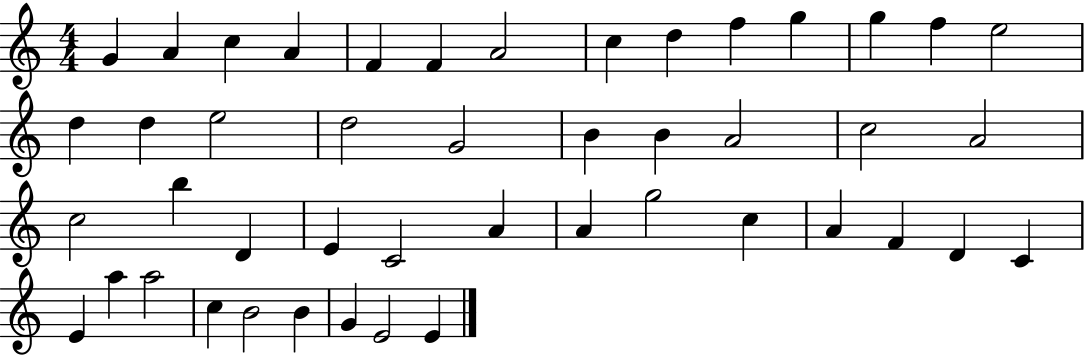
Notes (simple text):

G4/q A4/q C5/q A4/q F4/q F4/q A4/h C5/q D5/q F5/q G5/q G5/q F5/q E5/h D5/q D5/q E5/h D5/h G4/h B4/q B4/q A4/h C5/h A4/h C5/h B5/q D4/q E4/q C4/h A4/q A4/q G5/h C5/q A4/q F4/q D4/q C4/q E4/q A5/q A5/h C5/q B4/h B4/q G4/q E4/h E4/q